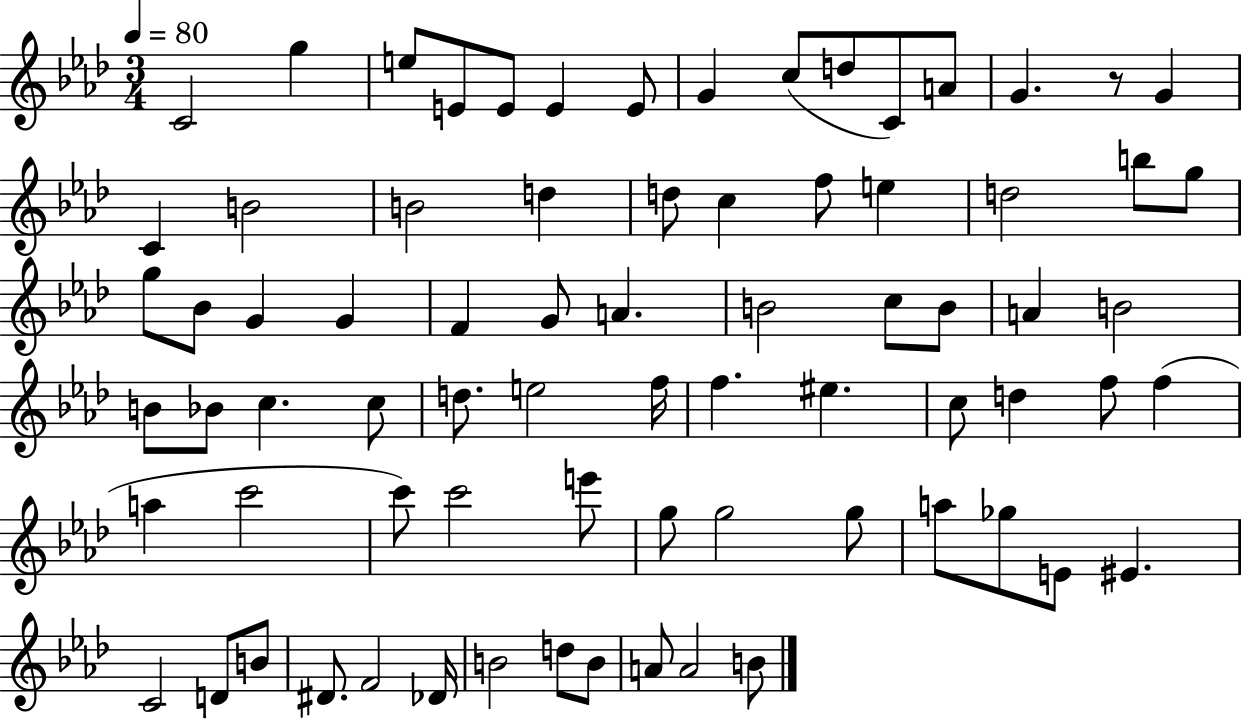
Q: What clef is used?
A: treble